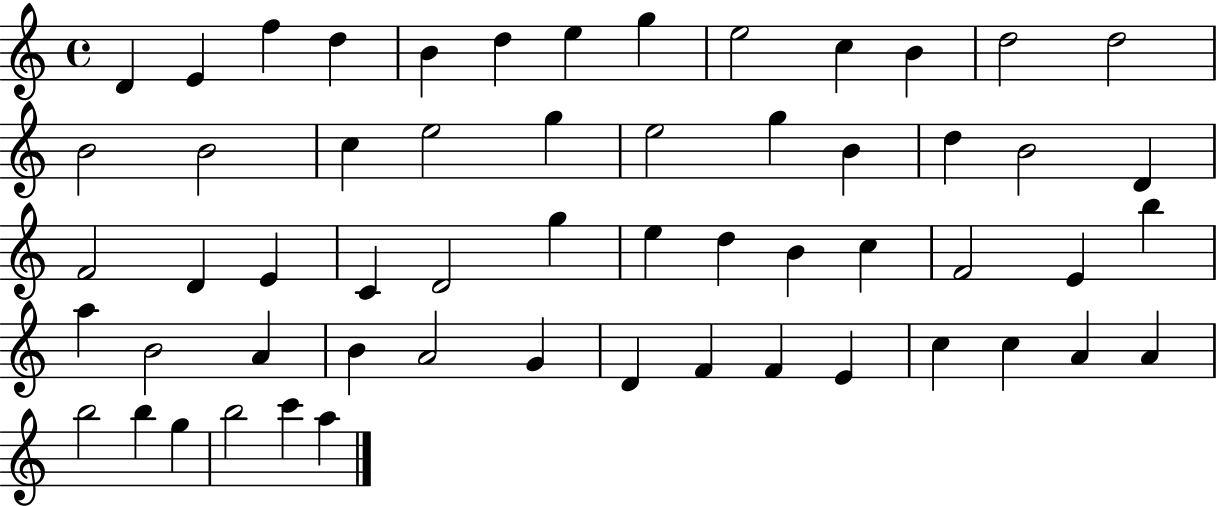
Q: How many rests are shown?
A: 0